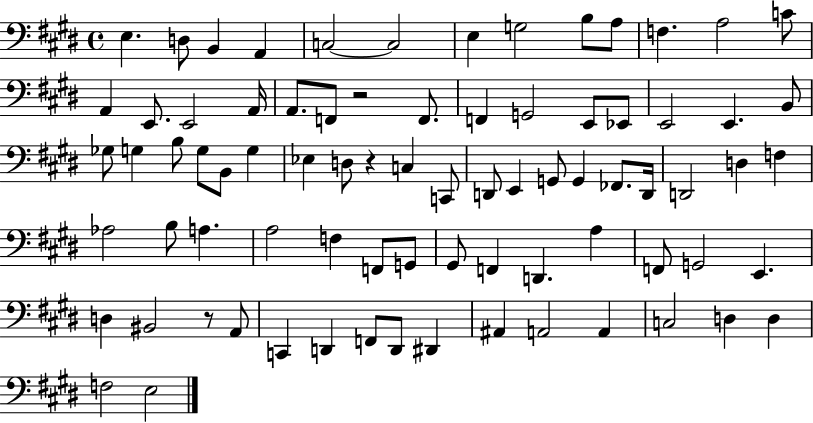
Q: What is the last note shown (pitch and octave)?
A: E3